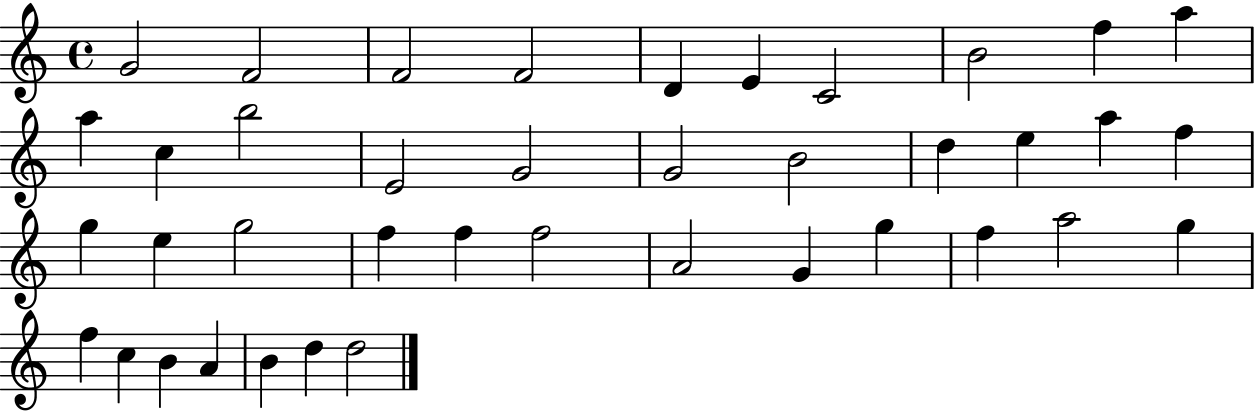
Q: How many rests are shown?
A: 0